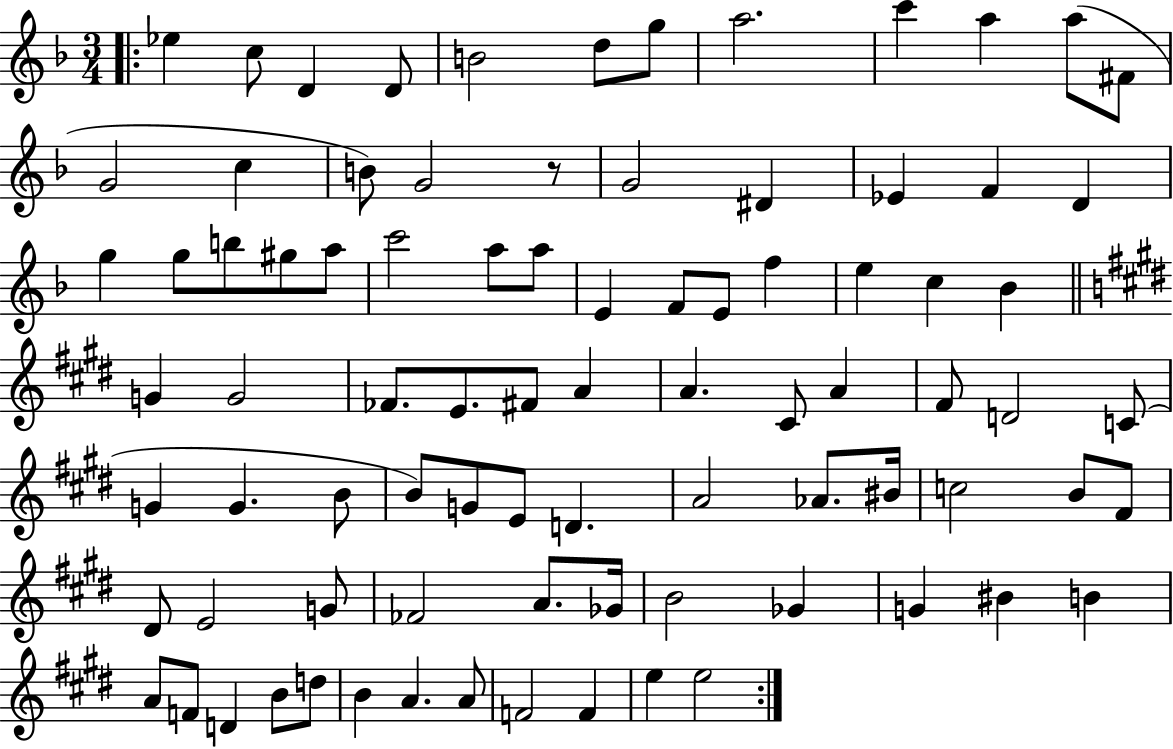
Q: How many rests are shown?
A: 1